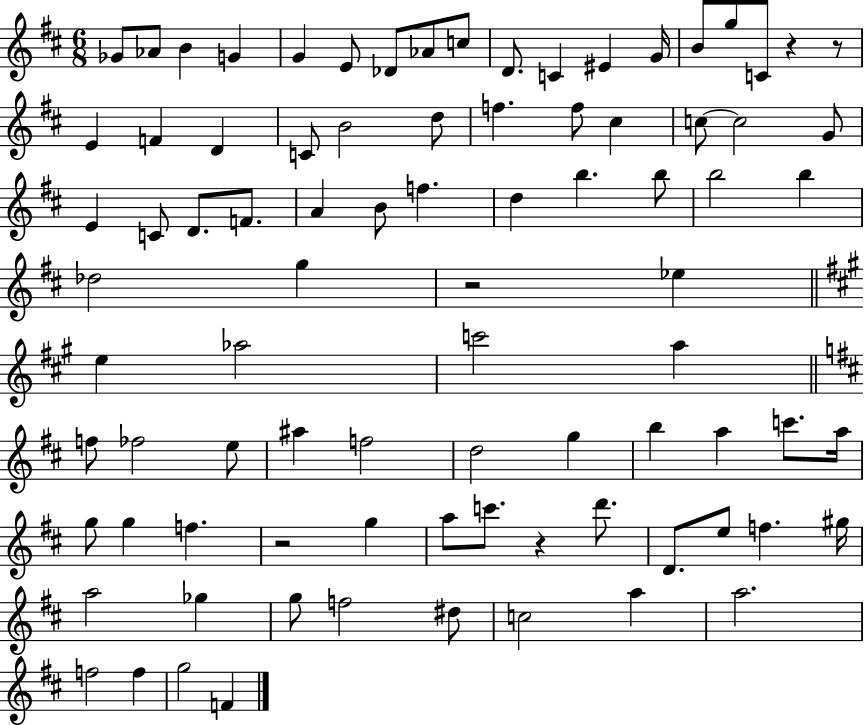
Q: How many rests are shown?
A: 5